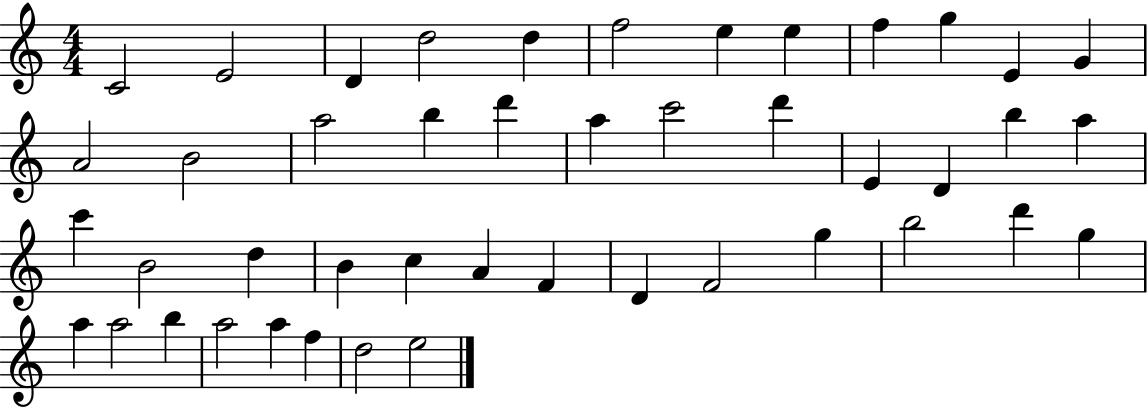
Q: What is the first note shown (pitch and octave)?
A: C4